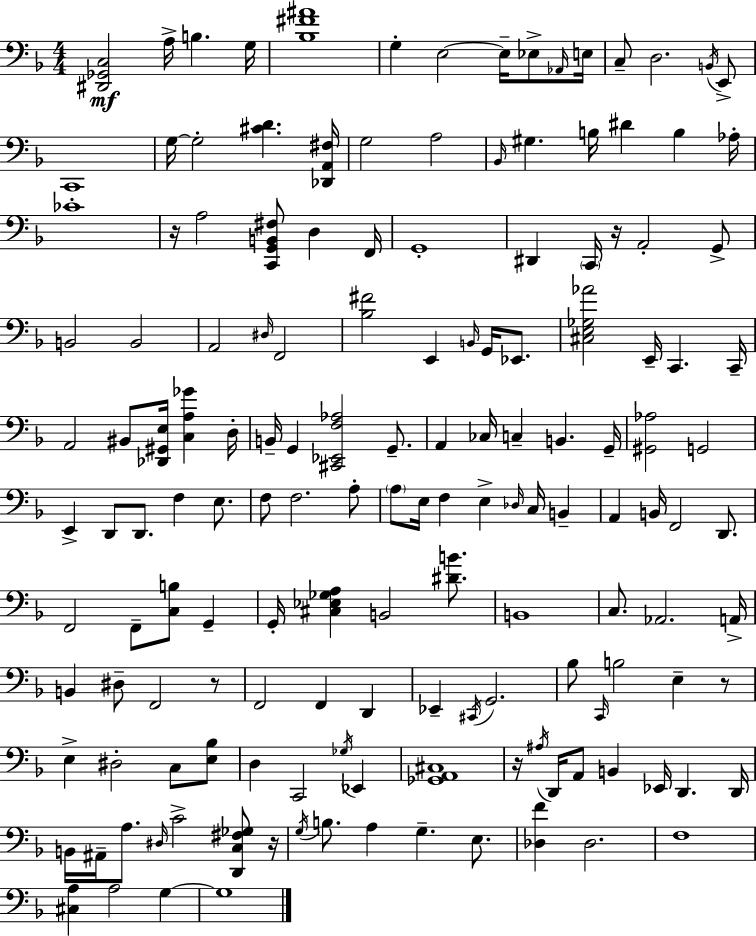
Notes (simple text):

[D#2,Gb2,C3]/h A3/s B3/q. G3/s [Bb3,F#4,A#4]/w G3/q E3/h E3/s Eb3/e {Ab2/s} E3/s C3/e D3/h. {B2/s} E2/e C2/w G3/s G3/h [C#4,D4]/q. [Db2,A2,F#3]/s G3/h A3/h {Bb2/s} G#3/q. B3/s D#4/q B3/q Ab3/s Cb4/w R/s A3/h [C2,G2,B2,F#3]/e D3/q F2/s G2/w D#2/q C2/s R/s A2/h G2/e B2/h B2/h A2/h {D#3/s} F2/h [Bb3,F#4]/h E2/q {B2/s} G2/s Eb2/e. [C#3,E3,Gb3,Ab4]/h E2/s C2/q. C2/s A2/h B#2/e [Db2,G#2,E3]/s [C3,A3,Gb4]/q D3/s B2/s G2/q [C#2,Eb2,F3,Ab3]/h G2/e. A2/q Cb3/s C3/q B2/q. G2/s [G#2,Ab3]/h G2/h E2/q D2/e D2/e. F3/q E3/e. F3/e F3/h. A3/e A3/e E3/s F3/q E3/q {Db3/s} C3/s B2/q A2/q B2/s F2/h D2/e. F2/h F2/e [C3,B3]/e G2/q G2/s [C#3,Eb3,Gb3,A3]/q B2/h [D#4,B4]/e. B2/w C3/e. Ab2/h. A2/s B2/q D#3/e F2/h R/e F2/h F2/q D2/q Eb2/q {C#2/s} G2/h. Bb3/e {C2/s} B3/h E3/q R/e E3/q D#3/h C3/e [E3,Bb3]/e D3/q C2/h {Gb3/s} Eb2/q [Gb2,A2,C#3]/w R/s {A#3/s} D2/s A2/e B2/q Eb2/s D2/q. D2/s B2/s A#2/s A3/e. {D#3/s} C4/h [D2,C3,F#3,Gb3]/e R/s {G3/s} B3/e. A3/q G3/q. E3/e. [Db3,F4]/q Db3/h. F3/w [C#3,A3]/q A3/h G3/q G3/w